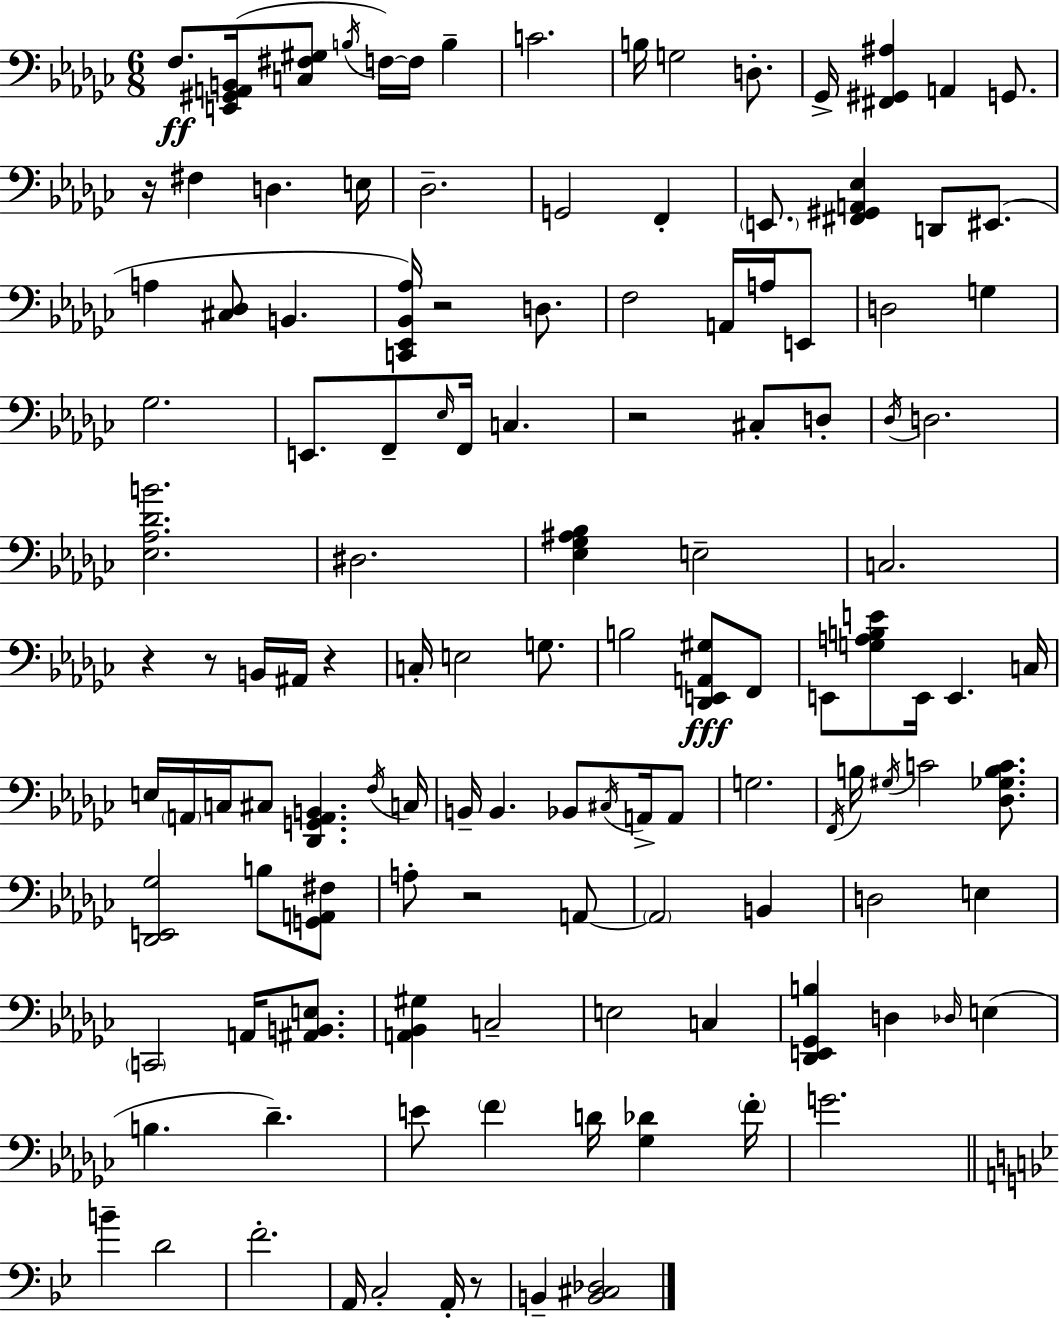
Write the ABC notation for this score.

X:1
T:
M:6/8
L:1/8
K:Ebm clef=bass
!ff!F,3/2 ([=E,,^G,,=A,,=B,,]/2 [=C,^F,^G,] {/=B,/2} =F,/2-) =F,/2 !tenuto!=B,2 | =C6 | =B,/2 =G,4 .=D,3/2 | !accent!G,,/2 [^F,,^G,,^A,]2 =A,,2 =G,,3/2 |
z/2 ^F,2 =D,3 =E,/2 | !tenuto!D,6 | =G,,4 .F,,2 | =E,,3/2 [^F,,^G,,=A,,_E,]2 =D,, (^E,,3/2 |
=A,2 [^C,D,] =B,,3 | [=C,,E,,B,,A,]/2) z4 =D,3/2 | F,4 =A,,/2 =A,/2 =E,, | =D,4 =G,2 |
G,6 | =E,,3/2 !tenuto!F,, {_E,/2} F,,/2 =C,3 | z4 .^C, .=D, | {/D,/2} =D,6 |
[E,A,D=B]6 | ^D,6 | [E,G,^A,B,]2 !tenuto!=E,4 | =C,6 |
z2 z =B,,/2 ^A,,/2 z2 | .=C,/2 =E,4 =G,3/2 | =B,4 !fff![D,,=E,,=A,,^G,] F,, | =E,, [=G,=A,=B,=E] =E,,/2 =E,,3 =C,/2 |
=E,/2 =A,,/2 =C,/2 ^C, [D,,=G,,=A,,=B,,]3 {/F,/2} =C,/2 | !tenuto!=B,,/2 =B,,3 _B,, {/^C,/2} !accent!=A,,/2 =A,, | =G,6 | {/F,,/2} =B,/2 {/^G,/2} =C4 [D,_G,=B,=C]3/2 |
[D,,=E,,G,]4 =B, [=G,,=A,,^F,] | .=A, z4 =A,,- | =A,,4 =B,,2 | =D,4 =E,2 |
=C,,4 =A,,/2 [^A,,=B,,=E,]3/2 | [=A,,B,,^G,]2 !tenuto!=C,4 | =E,4 =C,2 | [D,,=E,,G,,=B,]2 =D,2 {_D,/2} (=E,2 |
=B,3 !tenuto!D3) | =E F2 =D/2 [G,_D]2 .F/2 | =G6 ||
K:Gm clef=bass
!tenuto!=B2 D4 | .F6 | A,,/2 .C,4 .A,,/2 z | !tenuto!=B,,2 [=B,,^C,_D,]4 |]